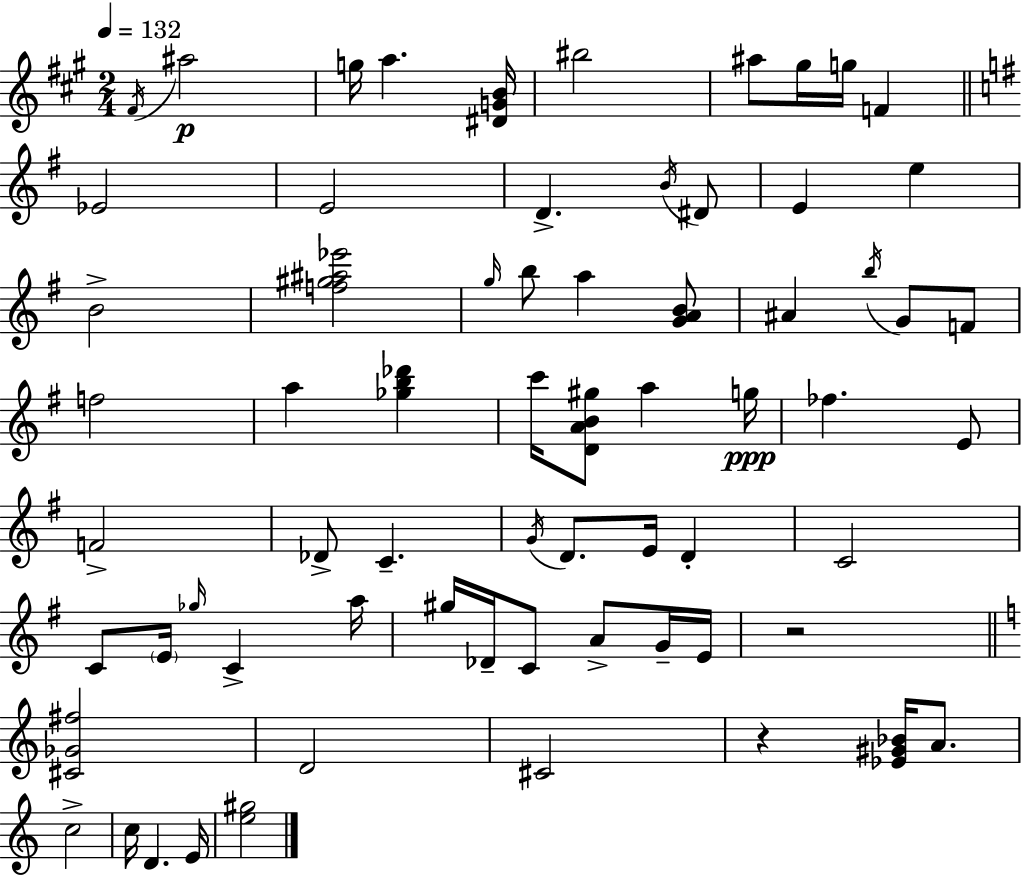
{F#4/s} A#5/h G5/s A5/q. [D#4,G4,B4]/s B#5/h A#5/e G#5/s G5/s F4/q Eb4/h E4/h D4/q. {B4/s} D#4/e E4/q E5/q B4/h [F5,G#5,A#5,Eb6]/h {G5/s} B5/e A5/q [G4,A4,B4]/e A#4/q {B5/s} G4/e F4/e F5/h A5/q [Gb5,B5,Db6]/q C6/s [D4,A4,B4,G#5]/e A5/q G5/s Fb5/q. E4/e F4/h Db4/e C4/q. {G4/s} D4/e. E4/s D4/q C4/h C4/e E4/s {Gb5/s} C4/q A5/s G#5/s Db4/s C4/e A4/e G4/s E4/s R/h [C#4,Gb4,F#5]/h D4/h C#4/h R/q [Eb4,G#4,Bb4]/s A4/e. C5/h C5/s D4/q. E4/s [E5,G#5]/h